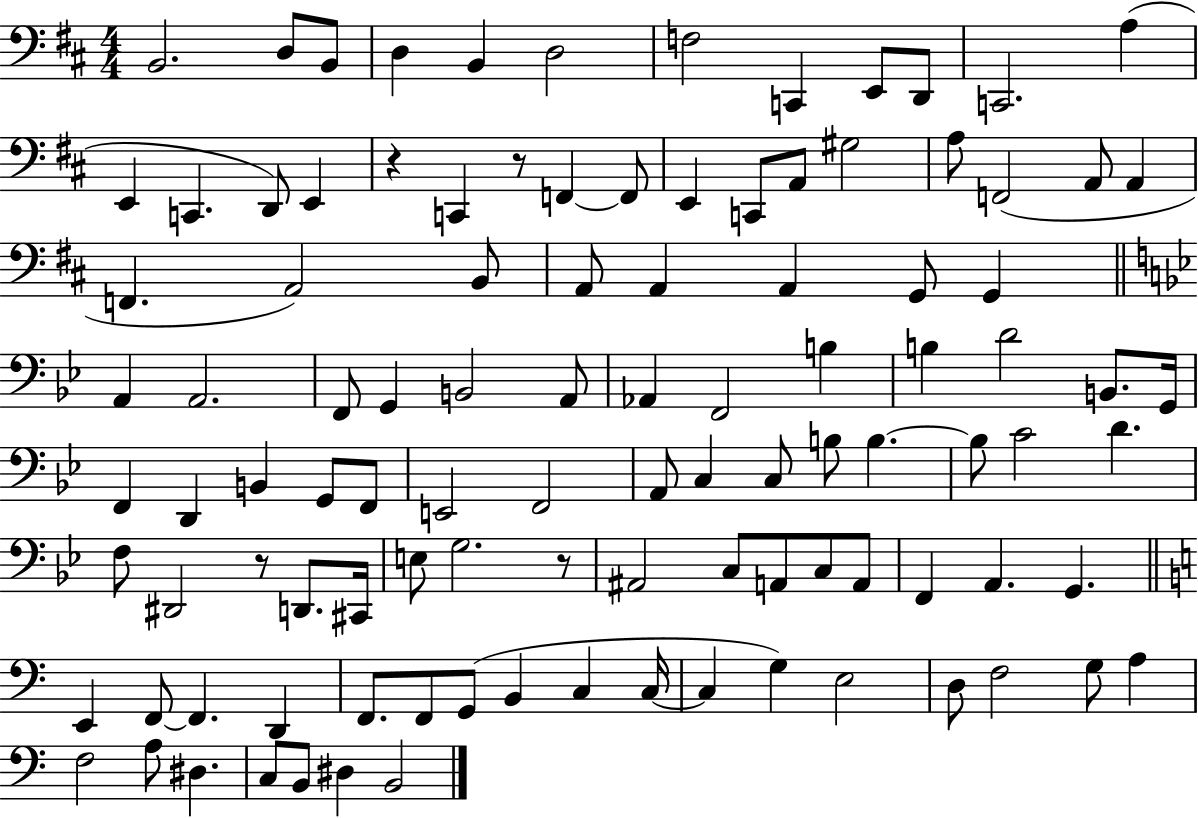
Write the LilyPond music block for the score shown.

{
  \clef bass
  \numericTimeSignature
  \time 4/4
  \key d \major
  b,2. d8 b,8 | d4 b,4 d2 | f2 c,4 e,8 d,8 | c,2. a4( | \break e,4 c,4. d,8) e,4 | r4 c,4 r8 f,4~ f,8 | e,4 c,8 a,8 gis2 | a8 f,2( a,8 a,4 | \break f,4. a,2) b,8 | a,8 a,4 a,4 g,8 g,4 | \bar "||" \break \key bes \major a,4 a,2. | f,8 g,4 b,2 a,8 | aes,4 f,2 b4 | b4 d'2 b,8. g,16 | \break f,4 d,4 b,4 g,8 f,8 | e,2 f,2 | a,8 c4 c8 b8 b4.~ | b8 c'2 d'4. | \break f8 dis,2 r8 d,8. cis,16 | e8 g2. r8 | ais,2 c8 a,8 c8 a,8 | f,4 a,4. g,4. | \break \bar "||" \break \key c \major e,4 f,8~ f,4. d,4 | f,8. f,8 g,8( b,4 c4 c16~ | c4 g4) e2 | d8 f2 g8 a4 | \break f2 a8 dis4. | c8 b,8 dis4 b,2 | \bar "|."
}